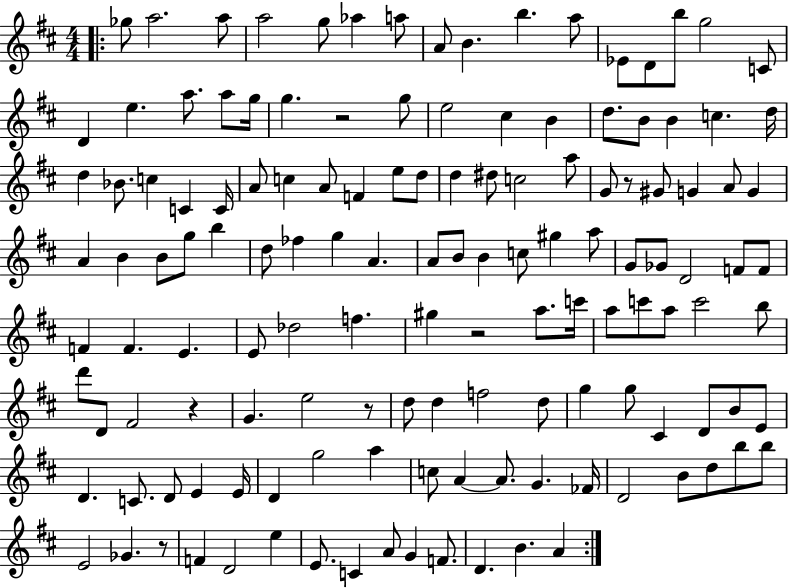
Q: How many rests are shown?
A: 6